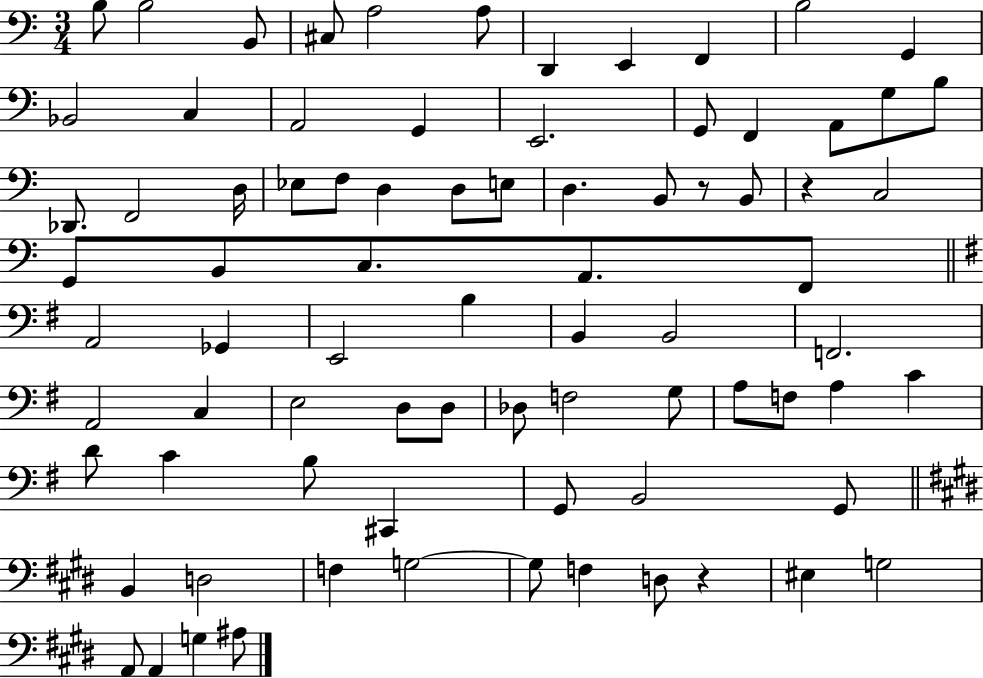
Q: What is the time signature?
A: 3/4